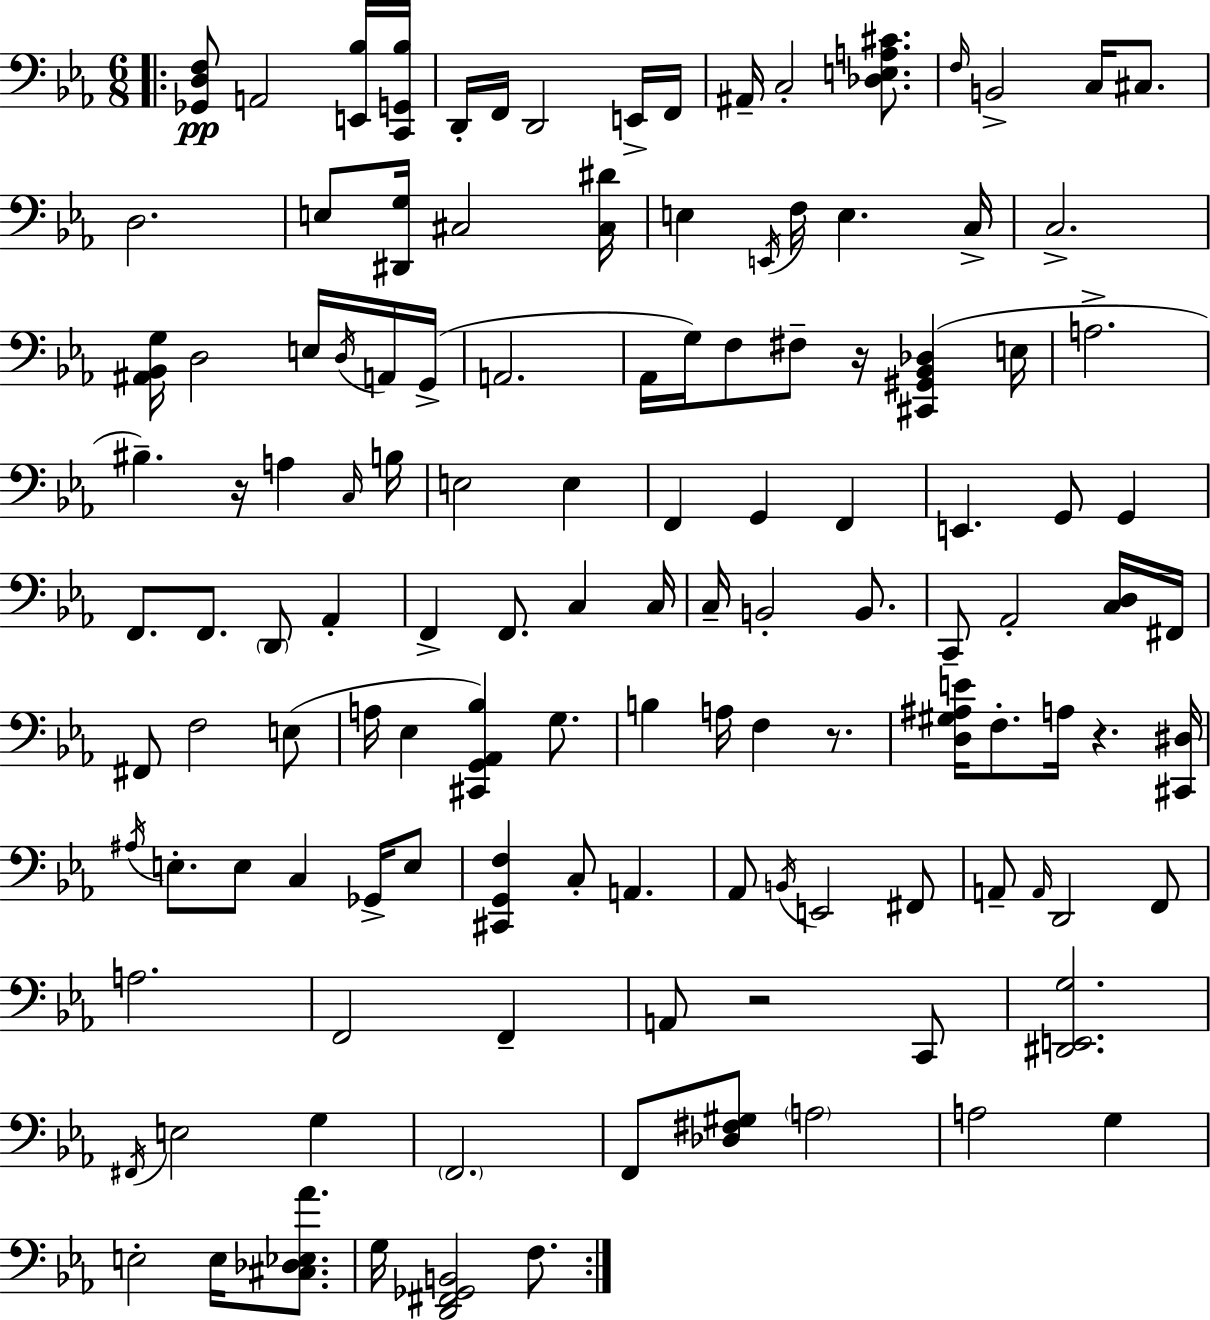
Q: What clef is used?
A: bass